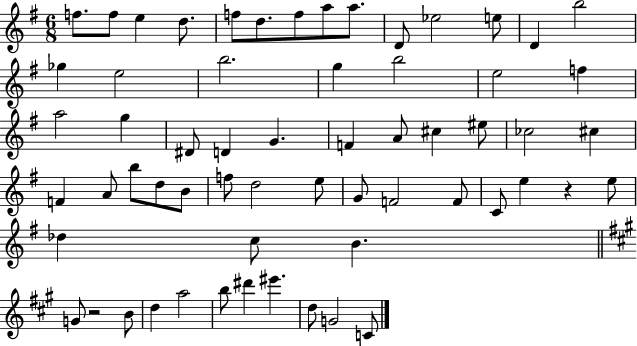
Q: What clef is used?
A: treble